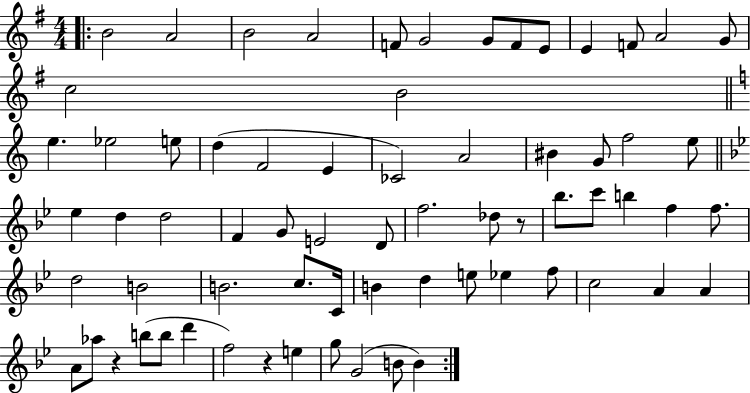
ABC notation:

X:1
T:
M:4/4
L:1/8
K:G
|: B4 A4 | B4 A4 | =F G4 G =F E | E2 =F A4 G |
c4 B4 ||
K:C
e3 _e4 =e | (d2 F4 E2 | _C4) A4 | ^B2 G f4 e ||
K:Gm
e2 d2 d4 | F2 G =E4 D | f6 _d z | b3/2 c' =b2 f2 f3/2 |
d4 =B4 | =B6 c3/2 C/2 | =B2 d2 =e _e2 f | c4 A2 A2 |
A _a z2 (=b =b d'2 | f4) z2 =e2 | g (G4 =B =B2) :|